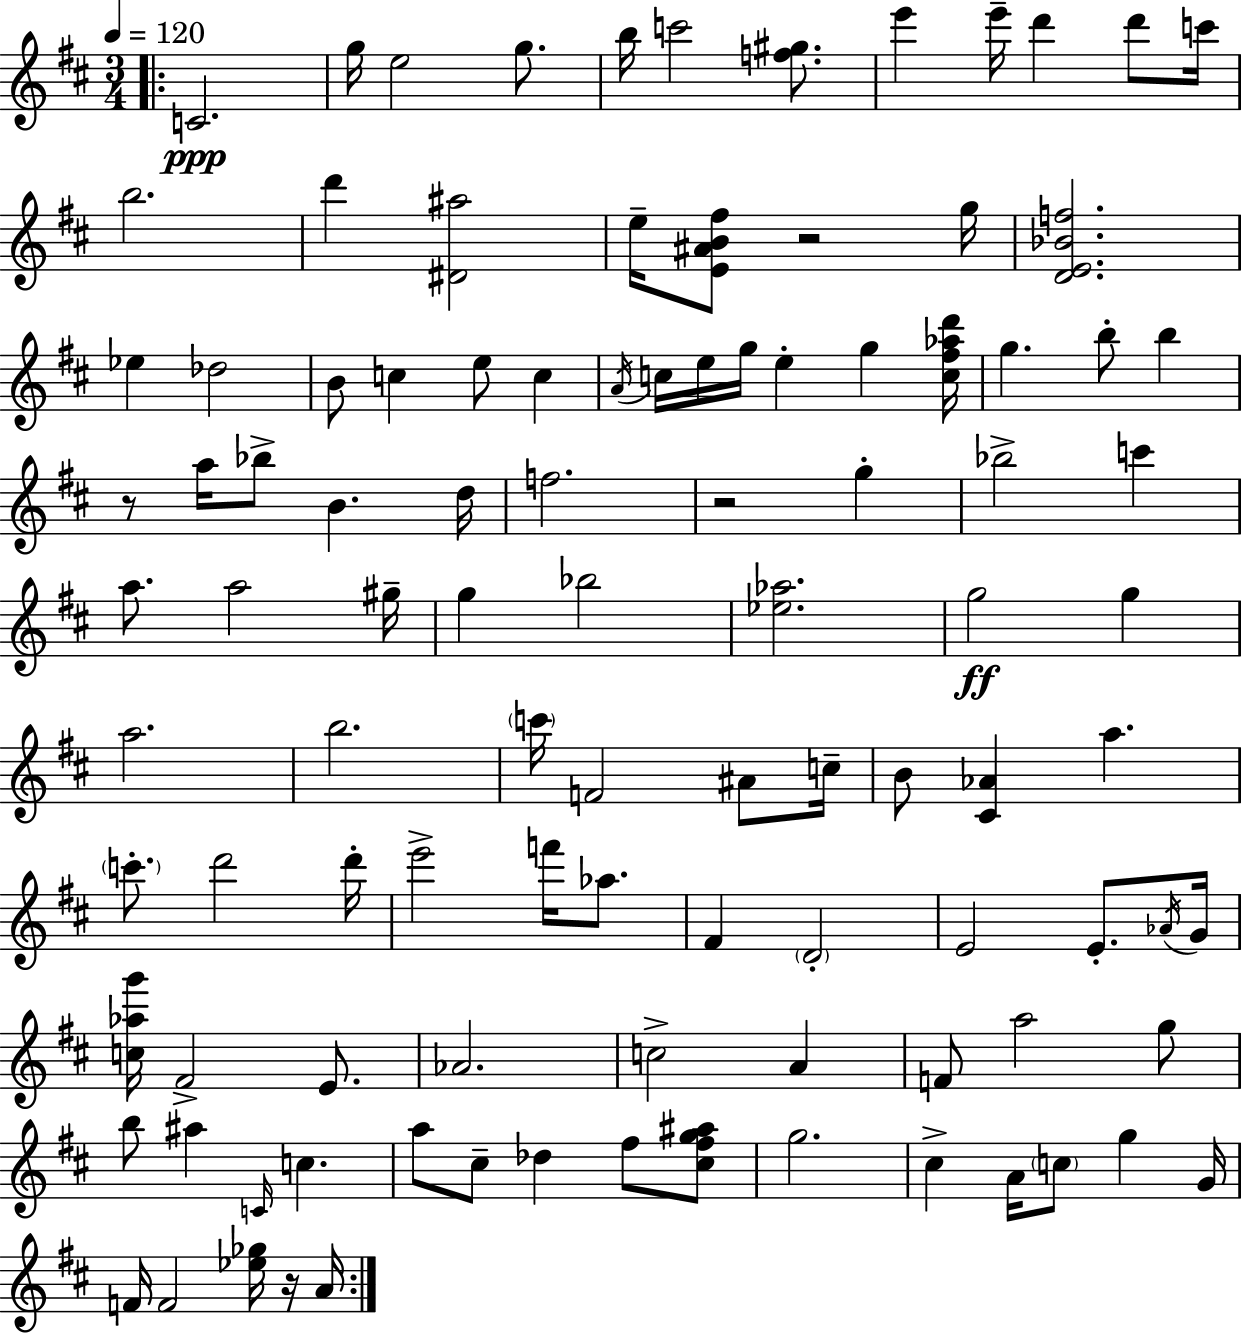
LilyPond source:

{
  \clef treble
  \numericTimeSignature
  \time 3/4
  \key d \major
  \tempo 4 = 120
  \repeat volta 2 { \bar ".|:" c'2.\ppp | g''16 e''2 g''8. | b''16 c'''2 <f'' gis''>8. | e'''4 e'''16-- d'''4 d'''8 c'''16 | \break b''2. | d'''4 <dis' ais''>2 | e''16-- <e' ais' b' fis''>8 r2 g''16 | <d' e' bes' f''>2. | \break ees''4 des''2 | b'8 c''4 e''8 c''4 | \acciaccatura { a'16 } c''16 e''16 g''16 e''4-. g''4 <c'' fis'' aes'' d'''>16 | g''4. b''8-. b''4 | \break r8 a''16 bes''8-> b'4. d''16 | f''2. | r2 g''4-. | bes''2-> c'''4 | \break a''8. a''2 gis''16-- | g''4 bes''2 | <ees'' aes''>2. | g''2\ff g''4 | \break a''2. | b''2. | \parenthesize c'''16 f'2 ais'8 c''16-- | b'8 <cis' aes'>4 a''4. | \break \parenthesize c'''8.-. d'''2 d'''16-. | e'''2-> f'''16 aes''8. | fis'4 \parenthesize d'2-. | e'2 e'8.-. \acciaccatura { aes'16 } g'16 | \break <c'' aes'' g'''>16 fis'2-> e'8. | aes'2. | c''2-> a'4 | f'8 a''2 g''8 | \break b''8 ais''4 \grace { c'16 } c''4. | a''8 cis''8-- des''4 fis''8 <cis'' fis'' g'' ais''>8 | g''2. | cis''4-> a'16 \parenthesize c''8 g''4 g'16 | \break f'16 f'2 <ees'' ges''>16 r16 a'16 | }
}